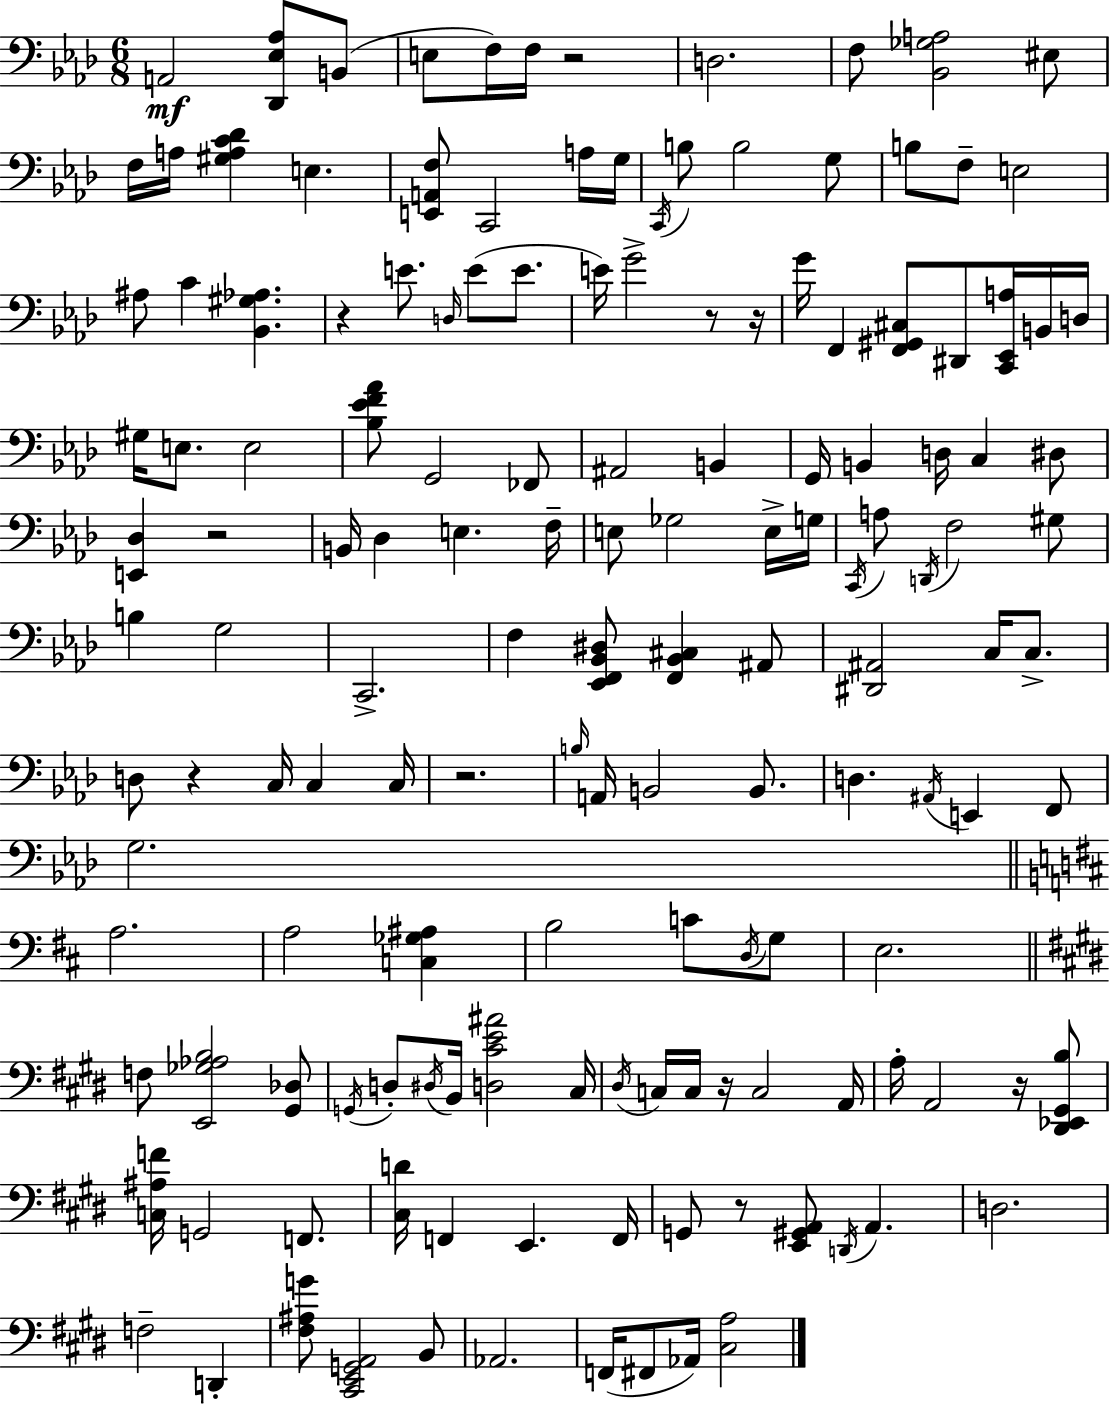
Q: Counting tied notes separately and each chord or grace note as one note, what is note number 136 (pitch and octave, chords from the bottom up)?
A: F#2